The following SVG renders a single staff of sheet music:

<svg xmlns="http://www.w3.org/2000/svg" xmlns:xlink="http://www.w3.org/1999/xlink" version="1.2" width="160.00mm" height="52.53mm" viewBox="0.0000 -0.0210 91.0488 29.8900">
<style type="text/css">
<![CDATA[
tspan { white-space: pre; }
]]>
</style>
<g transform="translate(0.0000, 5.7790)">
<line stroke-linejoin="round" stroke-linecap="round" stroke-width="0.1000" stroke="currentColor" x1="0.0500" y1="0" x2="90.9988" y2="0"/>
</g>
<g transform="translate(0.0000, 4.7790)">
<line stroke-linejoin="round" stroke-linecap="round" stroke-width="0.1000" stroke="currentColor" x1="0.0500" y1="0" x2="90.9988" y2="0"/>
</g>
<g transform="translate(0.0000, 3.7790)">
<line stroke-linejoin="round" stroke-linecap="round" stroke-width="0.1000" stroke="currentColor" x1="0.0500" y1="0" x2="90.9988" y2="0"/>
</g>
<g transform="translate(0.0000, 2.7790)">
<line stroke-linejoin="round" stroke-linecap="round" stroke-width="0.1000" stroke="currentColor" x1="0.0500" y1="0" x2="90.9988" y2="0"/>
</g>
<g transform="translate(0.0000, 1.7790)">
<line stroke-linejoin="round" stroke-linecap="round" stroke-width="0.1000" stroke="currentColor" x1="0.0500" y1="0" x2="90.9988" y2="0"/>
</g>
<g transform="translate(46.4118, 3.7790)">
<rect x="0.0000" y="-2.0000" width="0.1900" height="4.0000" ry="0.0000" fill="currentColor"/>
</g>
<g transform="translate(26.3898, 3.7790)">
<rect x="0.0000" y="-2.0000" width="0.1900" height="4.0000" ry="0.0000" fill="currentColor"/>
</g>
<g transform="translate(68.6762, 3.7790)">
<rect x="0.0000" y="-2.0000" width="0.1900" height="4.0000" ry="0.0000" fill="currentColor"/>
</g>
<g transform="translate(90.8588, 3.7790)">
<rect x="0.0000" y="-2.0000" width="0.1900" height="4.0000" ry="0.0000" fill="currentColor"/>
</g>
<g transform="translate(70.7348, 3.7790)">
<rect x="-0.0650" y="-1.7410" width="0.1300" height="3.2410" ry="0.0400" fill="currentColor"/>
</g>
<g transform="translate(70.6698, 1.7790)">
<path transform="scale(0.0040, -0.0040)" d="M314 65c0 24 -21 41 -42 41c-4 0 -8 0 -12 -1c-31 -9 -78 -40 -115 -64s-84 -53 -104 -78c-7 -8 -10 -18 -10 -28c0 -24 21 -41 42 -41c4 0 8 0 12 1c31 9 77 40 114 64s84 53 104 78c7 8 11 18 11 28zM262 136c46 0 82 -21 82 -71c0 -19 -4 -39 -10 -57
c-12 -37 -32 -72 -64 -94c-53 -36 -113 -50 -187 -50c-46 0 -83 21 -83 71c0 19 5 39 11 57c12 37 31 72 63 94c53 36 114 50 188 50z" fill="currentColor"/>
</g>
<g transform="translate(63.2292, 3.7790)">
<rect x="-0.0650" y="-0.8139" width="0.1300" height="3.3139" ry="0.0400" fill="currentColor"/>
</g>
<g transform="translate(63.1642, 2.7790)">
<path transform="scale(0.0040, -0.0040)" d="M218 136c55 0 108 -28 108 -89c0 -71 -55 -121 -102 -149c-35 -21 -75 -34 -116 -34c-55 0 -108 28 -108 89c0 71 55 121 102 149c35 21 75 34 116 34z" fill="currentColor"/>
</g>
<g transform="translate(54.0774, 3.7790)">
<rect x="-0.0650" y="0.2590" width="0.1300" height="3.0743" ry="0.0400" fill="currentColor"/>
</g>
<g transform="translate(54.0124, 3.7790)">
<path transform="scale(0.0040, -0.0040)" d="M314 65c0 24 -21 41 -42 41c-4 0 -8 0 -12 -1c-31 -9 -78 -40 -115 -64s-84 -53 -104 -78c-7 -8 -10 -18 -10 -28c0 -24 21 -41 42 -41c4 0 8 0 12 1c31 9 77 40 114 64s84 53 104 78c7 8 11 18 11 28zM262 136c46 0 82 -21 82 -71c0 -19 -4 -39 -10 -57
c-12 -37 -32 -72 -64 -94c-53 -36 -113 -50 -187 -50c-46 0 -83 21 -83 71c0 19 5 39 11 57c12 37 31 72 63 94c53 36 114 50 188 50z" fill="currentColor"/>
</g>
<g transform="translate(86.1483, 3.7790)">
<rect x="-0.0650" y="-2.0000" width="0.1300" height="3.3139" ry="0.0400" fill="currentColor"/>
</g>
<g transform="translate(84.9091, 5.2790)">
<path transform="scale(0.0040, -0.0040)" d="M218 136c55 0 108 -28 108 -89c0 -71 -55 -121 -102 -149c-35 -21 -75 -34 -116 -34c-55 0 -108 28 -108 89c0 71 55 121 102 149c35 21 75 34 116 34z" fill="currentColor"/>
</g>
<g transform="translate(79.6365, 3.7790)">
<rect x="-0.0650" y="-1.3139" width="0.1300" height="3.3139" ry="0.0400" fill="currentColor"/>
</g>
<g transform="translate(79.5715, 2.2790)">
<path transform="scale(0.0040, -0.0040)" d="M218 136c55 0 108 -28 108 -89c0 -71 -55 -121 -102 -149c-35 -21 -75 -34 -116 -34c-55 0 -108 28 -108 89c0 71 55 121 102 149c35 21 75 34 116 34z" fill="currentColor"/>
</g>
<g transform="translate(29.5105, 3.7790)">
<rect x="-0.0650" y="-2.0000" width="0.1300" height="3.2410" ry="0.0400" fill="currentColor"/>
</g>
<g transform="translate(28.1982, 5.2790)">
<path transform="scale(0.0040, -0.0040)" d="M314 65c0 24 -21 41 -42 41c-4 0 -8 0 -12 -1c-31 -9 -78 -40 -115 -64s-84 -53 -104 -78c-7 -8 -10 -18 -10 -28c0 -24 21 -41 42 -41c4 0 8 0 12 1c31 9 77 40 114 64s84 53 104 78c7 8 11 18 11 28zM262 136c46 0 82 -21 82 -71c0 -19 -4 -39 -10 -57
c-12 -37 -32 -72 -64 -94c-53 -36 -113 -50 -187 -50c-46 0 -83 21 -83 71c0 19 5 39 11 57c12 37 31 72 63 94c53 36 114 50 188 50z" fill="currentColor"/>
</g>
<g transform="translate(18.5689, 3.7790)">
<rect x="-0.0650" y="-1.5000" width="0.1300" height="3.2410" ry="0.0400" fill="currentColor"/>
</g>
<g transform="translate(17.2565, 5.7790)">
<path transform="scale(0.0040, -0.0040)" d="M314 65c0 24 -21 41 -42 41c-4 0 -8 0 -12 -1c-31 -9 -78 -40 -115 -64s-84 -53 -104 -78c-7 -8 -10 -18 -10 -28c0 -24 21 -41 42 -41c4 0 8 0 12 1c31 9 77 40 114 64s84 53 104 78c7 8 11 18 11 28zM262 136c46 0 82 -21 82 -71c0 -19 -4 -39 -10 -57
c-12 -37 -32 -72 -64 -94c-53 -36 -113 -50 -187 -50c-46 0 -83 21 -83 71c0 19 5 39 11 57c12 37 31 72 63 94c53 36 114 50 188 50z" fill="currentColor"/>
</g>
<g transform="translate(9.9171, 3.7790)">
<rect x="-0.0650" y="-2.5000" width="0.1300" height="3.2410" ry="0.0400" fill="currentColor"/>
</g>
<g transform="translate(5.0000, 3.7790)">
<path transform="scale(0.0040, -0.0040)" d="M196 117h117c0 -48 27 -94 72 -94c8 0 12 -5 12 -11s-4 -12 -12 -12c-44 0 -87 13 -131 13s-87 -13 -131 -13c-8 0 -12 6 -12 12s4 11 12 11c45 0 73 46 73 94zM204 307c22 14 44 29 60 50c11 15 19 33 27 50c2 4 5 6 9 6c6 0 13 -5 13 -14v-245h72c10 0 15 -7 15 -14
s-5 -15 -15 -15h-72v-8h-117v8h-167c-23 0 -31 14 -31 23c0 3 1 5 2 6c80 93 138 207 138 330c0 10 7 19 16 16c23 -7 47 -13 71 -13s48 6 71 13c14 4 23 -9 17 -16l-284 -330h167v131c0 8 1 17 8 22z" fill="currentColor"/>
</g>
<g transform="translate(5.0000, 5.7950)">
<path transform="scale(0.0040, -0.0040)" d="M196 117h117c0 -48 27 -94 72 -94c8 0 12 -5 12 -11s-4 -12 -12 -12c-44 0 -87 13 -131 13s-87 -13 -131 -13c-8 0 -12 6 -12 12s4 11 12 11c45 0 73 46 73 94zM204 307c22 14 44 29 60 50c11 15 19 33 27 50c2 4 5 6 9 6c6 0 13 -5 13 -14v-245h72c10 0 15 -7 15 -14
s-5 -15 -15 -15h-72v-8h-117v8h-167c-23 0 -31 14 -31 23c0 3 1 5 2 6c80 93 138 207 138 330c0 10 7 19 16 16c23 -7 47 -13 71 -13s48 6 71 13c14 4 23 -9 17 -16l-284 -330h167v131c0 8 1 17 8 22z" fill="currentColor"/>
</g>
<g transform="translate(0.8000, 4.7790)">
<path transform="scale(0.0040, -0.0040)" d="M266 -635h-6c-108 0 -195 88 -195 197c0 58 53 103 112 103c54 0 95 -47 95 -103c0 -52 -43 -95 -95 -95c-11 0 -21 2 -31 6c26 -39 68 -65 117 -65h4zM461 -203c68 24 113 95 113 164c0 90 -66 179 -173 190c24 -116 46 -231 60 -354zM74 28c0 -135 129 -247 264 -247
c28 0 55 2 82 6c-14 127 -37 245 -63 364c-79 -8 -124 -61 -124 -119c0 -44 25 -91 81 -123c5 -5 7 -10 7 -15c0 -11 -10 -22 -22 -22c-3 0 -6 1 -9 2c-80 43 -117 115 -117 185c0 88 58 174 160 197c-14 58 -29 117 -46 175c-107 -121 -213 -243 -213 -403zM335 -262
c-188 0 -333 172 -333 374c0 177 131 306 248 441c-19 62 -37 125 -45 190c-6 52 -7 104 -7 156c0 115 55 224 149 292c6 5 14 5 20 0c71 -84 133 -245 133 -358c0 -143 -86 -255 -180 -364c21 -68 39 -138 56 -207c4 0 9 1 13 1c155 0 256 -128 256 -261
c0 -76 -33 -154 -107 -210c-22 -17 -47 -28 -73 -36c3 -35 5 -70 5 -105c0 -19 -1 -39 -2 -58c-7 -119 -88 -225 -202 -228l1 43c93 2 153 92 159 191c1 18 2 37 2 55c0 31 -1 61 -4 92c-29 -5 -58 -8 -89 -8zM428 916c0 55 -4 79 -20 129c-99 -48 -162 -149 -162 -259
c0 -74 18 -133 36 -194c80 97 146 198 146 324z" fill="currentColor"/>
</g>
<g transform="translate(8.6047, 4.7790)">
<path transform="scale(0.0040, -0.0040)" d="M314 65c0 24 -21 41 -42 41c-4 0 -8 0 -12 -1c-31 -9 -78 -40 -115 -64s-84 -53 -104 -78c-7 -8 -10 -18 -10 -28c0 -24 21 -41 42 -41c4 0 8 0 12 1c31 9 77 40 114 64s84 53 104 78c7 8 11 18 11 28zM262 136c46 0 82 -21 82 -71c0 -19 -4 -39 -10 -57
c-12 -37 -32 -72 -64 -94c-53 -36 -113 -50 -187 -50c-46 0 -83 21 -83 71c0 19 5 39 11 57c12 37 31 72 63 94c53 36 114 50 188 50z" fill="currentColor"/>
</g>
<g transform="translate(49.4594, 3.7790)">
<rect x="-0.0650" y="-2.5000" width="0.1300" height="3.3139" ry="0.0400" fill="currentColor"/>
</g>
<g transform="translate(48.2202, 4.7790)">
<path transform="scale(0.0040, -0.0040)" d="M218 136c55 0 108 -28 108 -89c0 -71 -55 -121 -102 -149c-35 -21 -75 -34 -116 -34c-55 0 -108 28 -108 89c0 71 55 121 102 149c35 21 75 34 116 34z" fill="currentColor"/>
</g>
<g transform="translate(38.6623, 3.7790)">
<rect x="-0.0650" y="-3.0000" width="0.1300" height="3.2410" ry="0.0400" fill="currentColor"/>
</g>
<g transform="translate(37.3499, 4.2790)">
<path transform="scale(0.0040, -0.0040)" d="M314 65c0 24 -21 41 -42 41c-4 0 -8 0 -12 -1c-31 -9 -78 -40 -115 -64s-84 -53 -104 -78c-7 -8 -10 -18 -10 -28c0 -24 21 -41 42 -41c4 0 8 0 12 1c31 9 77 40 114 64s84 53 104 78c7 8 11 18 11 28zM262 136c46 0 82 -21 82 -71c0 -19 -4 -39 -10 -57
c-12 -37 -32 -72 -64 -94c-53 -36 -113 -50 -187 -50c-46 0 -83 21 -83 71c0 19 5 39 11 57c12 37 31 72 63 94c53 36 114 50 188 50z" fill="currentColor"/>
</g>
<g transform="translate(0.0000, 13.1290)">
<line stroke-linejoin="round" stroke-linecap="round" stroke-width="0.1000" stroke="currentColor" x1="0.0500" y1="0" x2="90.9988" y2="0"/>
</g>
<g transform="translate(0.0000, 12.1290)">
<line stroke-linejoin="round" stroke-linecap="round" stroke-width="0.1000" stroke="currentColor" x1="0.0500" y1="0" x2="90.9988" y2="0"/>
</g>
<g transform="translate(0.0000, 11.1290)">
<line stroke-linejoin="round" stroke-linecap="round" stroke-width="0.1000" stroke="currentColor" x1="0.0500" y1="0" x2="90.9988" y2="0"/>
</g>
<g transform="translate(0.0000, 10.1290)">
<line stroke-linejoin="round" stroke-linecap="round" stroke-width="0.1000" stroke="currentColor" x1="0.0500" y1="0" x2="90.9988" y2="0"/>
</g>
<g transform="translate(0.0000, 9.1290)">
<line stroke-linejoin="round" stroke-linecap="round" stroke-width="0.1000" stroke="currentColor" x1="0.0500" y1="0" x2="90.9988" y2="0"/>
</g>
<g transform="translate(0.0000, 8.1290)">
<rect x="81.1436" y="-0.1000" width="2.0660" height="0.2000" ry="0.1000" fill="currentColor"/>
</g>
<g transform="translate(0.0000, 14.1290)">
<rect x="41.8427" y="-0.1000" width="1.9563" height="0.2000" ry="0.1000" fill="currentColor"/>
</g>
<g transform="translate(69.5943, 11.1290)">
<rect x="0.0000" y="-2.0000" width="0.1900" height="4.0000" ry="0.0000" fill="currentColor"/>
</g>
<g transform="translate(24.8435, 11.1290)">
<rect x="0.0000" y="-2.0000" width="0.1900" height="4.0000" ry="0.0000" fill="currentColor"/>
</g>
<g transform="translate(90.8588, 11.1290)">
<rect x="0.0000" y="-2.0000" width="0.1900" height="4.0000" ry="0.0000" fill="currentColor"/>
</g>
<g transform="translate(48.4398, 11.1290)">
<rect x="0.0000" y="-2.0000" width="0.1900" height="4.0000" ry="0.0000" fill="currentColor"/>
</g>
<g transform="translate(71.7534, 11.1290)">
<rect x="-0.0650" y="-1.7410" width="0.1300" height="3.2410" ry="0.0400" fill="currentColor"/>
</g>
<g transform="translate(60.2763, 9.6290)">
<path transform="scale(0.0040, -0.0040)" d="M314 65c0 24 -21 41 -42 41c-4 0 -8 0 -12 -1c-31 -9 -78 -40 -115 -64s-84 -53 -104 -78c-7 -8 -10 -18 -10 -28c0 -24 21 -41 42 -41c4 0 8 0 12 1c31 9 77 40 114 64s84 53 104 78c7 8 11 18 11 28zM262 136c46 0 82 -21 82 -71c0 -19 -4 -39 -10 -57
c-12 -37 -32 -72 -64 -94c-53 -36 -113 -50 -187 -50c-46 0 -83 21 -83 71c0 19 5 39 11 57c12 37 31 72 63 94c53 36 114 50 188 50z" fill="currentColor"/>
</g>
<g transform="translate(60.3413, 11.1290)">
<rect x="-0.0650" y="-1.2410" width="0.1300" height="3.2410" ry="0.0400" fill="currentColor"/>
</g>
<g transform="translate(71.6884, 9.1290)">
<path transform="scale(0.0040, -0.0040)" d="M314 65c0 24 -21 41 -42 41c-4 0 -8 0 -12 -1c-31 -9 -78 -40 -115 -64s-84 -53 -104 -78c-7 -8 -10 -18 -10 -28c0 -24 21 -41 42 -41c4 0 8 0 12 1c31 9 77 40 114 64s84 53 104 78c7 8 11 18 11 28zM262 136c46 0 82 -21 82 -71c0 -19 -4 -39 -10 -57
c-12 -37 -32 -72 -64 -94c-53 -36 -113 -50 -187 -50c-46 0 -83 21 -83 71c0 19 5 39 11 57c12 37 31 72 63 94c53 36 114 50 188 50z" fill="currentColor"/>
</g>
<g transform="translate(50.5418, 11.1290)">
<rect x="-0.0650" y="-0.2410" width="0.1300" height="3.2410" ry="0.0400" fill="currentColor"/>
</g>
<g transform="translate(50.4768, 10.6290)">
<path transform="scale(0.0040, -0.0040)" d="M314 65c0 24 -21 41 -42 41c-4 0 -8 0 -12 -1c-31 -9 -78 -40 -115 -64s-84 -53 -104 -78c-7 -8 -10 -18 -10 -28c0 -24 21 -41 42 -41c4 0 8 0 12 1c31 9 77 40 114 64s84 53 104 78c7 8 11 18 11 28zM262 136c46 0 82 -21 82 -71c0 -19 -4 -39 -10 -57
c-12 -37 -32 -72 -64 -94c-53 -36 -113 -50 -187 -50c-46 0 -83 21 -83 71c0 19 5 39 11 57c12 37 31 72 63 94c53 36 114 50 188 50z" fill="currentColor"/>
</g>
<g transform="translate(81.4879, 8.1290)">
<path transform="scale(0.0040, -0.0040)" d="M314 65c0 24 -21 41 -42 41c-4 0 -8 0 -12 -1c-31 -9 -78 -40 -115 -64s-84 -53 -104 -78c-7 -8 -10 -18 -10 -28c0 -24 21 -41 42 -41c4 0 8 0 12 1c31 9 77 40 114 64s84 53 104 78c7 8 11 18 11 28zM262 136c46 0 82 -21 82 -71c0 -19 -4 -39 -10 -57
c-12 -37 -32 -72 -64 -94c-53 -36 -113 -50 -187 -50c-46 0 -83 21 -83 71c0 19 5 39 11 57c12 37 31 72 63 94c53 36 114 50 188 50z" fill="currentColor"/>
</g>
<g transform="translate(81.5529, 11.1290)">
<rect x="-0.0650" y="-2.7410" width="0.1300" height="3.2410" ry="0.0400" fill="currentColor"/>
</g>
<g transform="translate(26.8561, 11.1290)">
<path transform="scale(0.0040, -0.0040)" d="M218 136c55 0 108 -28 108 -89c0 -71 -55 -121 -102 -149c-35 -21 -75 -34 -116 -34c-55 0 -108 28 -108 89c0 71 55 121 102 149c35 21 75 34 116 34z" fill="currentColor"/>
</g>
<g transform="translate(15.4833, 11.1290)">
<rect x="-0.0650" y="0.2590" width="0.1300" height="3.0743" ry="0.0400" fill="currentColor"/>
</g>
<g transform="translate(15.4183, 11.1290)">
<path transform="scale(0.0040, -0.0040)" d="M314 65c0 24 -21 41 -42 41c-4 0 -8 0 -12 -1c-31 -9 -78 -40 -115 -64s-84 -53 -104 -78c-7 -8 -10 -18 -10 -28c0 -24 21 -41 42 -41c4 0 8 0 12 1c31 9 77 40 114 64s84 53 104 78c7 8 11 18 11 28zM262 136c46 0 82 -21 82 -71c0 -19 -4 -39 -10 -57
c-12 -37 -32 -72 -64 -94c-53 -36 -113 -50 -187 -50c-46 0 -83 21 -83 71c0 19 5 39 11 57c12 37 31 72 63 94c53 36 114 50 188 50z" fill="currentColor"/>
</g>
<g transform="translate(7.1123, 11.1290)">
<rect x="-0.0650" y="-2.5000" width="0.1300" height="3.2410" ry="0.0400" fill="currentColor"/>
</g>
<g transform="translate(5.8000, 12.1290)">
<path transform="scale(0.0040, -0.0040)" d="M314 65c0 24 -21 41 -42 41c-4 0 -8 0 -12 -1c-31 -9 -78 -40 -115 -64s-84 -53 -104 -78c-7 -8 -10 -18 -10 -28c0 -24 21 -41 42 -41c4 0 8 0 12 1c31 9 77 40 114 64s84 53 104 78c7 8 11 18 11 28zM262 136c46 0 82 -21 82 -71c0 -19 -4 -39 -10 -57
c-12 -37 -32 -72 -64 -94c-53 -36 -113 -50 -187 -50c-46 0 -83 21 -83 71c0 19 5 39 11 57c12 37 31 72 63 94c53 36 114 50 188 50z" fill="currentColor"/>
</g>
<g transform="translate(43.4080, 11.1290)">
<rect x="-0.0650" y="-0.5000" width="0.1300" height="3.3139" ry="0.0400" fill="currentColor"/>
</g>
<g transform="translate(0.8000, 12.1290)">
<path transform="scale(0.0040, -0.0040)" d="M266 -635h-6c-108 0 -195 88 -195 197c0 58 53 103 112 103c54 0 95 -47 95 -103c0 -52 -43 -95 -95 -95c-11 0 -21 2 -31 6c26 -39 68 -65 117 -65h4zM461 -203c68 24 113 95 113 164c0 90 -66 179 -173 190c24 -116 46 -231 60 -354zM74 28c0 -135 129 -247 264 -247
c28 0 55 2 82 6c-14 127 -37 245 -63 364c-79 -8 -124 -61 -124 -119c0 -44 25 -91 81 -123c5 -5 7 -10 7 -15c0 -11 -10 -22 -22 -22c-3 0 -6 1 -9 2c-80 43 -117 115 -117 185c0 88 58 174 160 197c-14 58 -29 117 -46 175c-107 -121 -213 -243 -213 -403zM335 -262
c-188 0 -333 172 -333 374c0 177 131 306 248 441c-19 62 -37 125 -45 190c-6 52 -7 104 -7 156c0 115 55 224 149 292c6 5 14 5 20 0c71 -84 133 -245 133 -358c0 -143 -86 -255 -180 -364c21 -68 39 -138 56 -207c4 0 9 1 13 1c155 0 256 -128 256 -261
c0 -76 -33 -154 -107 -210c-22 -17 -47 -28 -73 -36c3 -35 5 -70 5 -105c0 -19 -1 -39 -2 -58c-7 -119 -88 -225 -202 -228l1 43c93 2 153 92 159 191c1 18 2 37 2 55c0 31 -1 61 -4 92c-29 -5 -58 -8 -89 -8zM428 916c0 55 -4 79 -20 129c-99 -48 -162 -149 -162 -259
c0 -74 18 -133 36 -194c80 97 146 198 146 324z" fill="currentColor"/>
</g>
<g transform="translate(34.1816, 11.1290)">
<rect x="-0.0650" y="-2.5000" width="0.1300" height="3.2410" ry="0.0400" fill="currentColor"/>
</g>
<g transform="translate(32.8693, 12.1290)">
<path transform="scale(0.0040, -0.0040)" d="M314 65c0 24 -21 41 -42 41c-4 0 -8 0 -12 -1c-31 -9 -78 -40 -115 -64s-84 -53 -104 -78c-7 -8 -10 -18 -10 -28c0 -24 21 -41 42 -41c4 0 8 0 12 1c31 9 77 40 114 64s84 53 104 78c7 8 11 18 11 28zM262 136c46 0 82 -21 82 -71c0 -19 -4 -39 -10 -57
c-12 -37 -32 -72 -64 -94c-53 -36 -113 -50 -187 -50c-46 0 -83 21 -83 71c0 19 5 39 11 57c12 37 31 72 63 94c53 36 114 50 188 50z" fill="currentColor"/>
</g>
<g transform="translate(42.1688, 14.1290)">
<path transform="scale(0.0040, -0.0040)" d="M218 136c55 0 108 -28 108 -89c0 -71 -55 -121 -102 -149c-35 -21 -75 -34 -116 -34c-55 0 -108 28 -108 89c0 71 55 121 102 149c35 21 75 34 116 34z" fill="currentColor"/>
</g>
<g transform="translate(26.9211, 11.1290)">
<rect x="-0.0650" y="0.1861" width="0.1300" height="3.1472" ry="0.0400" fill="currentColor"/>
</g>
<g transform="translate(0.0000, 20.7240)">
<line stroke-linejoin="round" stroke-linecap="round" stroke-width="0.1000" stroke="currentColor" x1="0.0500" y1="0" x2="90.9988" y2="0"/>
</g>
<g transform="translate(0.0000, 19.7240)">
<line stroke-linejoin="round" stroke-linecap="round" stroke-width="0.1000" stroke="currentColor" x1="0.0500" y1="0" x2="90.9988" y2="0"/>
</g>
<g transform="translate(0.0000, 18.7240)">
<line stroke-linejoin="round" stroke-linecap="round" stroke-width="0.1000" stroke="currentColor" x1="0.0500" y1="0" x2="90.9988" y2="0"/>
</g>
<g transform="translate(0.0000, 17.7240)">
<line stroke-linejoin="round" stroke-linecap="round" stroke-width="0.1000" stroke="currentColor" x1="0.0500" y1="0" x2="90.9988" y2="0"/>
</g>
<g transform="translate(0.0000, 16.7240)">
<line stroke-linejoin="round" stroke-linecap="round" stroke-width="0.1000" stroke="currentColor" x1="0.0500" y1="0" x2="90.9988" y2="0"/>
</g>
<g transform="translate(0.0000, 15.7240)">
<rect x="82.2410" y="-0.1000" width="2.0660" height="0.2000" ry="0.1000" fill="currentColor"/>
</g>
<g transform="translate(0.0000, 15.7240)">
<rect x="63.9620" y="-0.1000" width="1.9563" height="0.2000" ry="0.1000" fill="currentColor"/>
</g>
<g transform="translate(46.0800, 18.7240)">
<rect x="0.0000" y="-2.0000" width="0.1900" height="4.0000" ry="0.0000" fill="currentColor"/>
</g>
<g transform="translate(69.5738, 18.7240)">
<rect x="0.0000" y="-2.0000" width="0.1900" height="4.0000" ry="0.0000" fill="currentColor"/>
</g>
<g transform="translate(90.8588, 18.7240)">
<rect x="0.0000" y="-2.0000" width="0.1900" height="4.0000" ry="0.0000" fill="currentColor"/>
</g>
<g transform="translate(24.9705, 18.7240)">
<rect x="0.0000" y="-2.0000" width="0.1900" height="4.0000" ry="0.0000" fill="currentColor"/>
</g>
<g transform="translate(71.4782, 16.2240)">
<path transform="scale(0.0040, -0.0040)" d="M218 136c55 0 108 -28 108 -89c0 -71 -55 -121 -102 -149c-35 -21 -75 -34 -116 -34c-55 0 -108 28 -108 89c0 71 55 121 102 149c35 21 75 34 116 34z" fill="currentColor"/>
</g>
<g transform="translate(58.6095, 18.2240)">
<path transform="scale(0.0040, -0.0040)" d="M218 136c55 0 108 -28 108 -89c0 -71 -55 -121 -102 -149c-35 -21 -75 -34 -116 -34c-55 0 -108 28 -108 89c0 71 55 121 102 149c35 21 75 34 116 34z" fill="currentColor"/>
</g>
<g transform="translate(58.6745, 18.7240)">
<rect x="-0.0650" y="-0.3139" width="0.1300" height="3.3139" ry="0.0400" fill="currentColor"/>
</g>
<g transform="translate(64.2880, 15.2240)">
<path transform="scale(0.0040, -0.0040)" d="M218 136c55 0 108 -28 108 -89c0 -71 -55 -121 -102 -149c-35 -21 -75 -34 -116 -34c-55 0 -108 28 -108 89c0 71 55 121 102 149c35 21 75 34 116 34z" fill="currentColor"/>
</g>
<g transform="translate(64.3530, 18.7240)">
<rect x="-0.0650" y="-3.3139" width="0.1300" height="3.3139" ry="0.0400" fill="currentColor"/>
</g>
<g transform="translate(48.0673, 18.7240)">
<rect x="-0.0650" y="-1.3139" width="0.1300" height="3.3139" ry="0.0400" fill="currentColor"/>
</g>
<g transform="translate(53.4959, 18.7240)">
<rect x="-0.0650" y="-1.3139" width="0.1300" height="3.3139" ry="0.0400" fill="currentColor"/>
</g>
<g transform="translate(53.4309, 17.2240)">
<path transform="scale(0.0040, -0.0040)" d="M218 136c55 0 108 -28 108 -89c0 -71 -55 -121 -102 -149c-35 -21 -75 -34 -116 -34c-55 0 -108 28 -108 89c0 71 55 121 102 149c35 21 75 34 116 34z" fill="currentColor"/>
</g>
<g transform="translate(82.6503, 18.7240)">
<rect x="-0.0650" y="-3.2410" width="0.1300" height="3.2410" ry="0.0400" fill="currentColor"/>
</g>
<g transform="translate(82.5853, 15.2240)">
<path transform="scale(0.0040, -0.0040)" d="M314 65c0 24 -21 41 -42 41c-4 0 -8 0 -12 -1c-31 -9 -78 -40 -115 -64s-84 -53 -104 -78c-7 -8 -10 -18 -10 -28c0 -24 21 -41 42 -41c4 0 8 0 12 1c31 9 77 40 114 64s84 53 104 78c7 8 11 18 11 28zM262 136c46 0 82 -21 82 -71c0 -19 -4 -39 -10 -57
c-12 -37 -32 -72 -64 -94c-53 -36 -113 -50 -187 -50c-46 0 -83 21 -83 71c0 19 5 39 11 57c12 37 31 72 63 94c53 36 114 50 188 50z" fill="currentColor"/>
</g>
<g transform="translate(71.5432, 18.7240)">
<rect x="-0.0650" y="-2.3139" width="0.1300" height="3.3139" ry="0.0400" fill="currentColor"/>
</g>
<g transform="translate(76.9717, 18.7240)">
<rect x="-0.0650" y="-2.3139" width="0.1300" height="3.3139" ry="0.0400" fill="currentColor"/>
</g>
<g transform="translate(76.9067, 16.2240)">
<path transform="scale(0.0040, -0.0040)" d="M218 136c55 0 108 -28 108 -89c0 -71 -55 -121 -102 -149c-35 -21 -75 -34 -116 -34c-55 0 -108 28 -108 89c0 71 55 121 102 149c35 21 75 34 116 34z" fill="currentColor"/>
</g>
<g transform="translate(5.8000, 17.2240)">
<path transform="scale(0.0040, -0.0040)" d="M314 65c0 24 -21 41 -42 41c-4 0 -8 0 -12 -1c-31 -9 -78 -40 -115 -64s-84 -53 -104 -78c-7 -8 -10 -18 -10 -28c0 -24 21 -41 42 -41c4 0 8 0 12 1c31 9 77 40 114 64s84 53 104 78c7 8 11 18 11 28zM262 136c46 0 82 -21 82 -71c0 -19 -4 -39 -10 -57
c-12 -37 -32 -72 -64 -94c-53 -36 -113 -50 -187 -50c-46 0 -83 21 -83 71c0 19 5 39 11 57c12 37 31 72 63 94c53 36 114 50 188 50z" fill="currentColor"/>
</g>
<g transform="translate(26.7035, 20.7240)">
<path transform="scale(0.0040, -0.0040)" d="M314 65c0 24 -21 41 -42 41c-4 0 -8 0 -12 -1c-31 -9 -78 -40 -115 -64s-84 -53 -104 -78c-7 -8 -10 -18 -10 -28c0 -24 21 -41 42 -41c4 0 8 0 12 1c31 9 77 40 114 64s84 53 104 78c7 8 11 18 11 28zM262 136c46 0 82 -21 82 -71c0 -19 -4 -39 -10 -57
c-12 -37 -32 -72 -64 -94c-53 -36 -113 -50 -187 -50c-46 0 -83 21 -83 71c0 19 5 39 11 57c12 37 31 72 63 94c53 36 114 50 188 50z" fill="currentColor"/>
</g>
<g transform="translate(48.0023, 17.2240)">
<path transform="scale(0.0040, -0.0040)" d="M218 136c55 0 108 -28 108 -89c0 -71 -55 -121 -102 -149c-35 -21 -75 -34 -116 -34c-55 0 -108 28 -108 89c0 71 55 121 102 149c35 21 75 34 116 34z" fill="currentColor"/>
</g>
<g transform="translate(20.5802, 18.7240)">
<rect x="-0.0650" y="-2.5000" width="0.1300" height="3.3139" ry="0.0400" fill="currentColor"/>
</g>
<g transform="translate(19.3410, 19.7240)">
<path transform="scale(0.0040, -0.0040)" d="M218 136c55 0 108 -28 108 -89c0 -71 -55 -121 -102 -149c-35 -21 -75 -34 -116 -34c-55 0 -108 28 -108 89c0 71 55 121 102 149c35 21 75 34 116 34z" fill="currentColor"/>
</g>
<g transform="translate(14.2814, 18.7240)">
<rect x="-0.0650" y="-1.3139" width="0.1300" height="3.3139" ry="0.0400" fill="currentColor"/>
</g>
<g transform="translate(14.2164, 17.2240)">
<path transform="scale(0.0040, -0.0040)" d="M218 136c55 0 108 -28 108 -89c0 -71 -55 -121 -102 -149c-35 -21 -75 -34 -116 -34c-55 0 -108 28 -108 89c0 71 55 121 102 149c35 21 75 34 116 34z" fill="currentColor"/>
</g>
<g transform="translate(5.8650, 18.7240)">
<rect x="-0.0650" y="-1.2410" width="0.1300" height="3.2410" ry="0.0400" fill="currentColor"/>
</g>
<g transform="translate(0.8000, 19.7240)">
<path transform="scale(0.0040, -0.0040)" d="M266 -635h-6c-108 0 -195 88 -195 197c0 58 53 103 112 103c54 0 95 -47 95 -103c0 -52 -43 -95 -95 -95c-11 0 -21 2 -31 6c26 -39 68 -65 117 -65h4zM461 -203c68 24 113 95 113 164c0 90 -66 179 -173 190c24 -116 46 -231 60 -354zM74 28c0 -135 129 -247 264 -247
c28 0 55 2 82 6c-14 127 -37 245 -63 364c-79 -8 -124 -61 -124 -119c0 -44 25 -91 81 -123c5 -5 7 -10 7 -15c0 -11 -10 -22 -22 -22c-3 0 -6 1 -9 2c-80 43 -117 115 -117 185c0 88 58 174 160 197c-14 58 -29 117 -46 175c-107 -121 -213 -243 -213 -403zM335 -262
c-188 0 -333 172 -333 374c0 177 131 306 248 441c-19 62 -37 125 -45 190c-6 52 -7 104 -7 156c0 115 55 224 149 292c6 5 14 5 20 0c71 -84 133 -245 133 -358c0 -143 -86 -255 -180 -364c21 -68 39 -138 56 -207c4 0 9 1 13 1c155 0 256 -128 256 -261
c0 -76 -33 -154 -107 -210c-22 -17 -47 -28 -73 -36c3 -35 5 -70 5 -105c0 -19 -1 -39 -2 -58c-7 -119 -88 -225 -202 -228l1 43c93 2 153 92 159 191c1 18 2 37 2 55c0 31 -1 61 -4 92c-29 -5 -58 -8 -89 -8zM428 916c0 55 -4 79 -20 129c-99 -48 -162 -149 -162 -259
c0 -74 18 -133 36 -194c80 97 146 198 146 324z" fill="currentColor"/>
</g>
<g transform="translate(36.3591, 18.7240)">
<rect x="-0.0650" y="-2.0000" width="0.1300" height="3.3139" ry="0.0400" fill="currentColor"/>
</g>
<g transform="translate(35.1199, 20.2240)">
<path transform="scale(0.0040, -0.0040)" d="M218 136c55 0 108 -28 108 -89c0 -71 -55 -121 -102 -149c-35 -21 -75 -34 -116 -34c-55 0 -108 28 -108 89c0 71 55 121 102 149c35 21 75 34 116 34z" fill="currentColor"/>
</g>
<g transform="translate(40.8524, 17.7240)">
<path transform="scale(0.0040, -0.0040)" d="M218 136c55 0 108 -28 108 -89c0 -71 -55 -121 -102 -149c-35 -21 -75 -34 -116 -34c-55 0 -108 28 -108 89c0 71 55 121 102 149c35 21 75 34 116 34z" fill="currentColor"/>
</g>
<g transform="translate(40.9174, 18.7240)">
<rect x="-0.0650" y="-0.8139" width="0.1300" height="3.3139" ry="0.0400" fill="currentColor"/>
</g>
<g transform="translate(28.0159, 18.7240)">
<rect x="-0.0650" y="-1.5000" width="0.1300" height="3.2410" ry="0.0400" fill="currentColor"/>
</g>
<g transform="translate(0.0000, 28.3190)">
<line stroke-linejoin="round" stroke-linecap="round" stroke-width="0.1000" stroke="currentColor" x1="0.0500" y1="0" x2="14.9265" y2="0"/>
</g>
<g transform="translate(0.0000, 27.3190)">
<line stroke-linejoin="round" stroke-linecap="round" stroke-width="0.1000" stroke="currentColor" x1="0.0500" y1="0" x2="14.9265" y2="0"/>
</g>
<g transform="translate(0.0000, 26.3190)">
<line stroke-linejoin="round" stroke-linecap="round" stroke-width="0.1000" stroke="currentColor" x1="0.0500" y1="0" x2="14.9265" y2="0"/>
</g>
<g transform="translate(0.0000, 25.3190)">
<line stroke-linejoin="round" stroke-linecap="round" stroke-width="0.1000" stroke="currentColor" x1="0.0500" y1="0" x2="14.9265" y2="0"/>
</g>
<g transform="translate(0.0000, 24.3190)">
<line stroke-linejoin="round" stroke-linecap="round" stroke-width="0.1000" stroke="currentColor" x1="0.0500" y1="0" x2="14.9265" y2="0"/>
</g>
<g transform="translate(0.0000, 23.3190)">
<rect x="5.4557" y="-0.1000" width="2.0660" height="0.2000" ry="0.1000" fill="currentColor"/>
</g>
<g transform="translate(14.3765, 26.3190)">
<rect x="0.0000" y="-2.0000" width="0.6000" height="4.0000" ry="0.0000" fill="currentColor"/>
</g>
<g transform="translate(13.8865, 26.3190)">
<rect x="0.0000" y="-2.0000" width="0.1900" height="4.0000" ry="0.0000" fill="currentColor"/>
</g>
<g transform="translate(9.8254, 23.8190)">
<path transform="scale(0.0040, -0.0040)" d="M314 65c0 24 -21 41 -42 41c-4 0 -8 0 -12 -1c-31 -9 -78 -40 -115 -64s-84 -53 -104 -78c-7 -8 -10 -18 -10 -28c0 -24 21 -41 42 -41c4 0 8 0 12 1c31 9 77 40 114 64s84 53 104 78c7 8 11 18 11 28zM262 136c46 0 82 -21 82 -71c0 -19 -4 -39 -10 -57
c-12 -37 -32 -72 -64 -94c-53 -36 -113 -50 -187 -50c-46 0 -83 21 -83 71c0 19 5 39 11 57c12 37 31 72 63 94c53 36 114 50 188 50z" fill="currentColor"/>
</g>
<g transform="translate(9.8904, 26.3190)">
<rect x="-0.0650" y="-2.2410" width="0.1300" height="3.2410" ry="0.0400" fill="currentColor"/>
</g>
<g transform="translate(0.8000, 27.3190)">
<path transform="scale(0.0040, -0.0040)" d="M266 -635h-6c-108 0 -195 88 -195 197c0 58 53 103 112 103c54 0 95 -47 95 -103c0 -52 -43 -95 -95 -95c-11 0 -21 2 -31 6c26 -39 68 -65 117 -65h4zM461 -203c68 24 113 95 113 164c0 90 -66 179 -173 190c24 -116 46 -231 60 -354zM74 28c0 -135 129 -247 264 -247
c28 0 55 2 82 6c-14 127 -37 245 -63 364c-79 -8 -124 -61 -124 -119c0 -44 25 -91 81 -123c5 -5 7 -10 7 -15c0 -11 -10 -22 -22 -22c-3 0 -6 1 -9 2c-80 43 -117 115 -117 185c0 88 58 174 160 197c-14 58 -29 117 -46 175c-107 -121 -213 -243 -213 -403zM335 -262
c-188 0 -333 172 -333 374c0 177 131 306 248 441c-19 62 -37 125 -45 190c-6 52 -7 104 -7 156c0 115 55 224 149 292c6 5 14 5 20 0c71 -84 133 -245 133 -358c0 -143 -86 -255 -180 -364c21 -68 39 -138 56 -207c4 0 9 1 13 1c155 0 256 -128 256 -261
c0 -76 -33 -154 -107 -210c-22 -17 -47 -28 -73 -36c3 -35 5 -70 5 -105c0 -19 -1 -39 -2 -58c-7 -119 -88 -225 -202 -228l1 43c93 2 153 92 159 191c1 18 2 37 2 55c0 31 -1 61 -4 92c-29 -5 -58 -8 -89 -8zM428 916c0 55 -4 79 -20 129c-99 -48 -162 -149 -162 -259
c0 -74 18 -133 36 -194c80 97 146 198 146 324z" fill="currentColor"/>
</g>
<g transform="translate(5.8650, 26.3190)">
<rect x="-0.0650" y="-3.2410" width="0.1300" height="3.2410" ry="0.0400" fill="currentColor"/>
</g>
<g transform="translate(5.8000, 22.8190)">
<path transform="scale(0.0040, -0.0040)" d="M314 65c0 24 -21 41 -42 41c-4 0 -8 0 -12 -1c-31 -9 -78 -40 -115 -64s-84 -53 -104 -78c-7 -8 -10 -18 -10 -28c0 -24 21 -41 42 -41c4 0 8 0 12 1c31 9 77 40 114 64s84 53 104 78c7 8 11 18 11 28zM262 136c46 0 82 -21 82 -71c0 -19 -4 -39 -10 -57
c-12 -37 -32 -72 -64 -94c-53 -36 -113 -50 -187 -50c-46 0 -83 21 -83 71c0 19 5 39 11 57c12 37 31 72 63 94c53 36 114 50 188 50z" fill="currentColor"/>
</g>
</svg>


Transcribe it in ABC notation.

X:1
T:
M:4/4
L:1/8
K:C
G4 E4 | F4 A4 | G2 B4 d2 | f4 e2 F2 |
G4 B4 | B2 G4 C2 | c4 e4 | f4 a4 |
e4 e2 G2 | E4 F2 d2 | e2 e2 c2 b2 | g2 g2 b4 |
b4 g4 |]